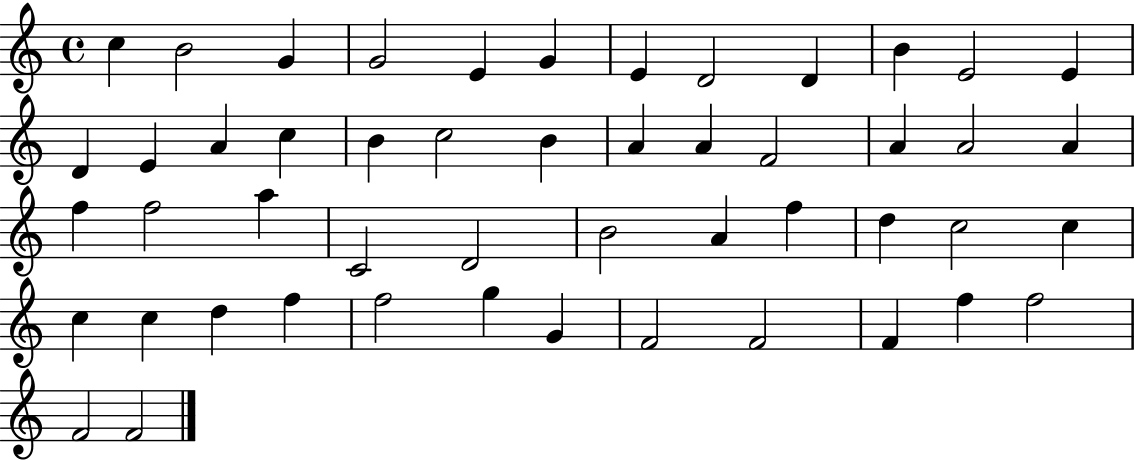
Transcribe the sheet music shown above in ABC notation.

X:1
T:
M:C
L:1/8
K:C
c2 B4 G2 | G4 E2 G2 | E2 D4 D2 | B2 E4 E2 |
D2 E2 A2 c2 | B2 c4 B2 | A2 A2 F4 | A2 A4 A2 |
f2 f4 a2 | C4 D4 | B4 A2 f2 | d2 c4 c2 |
c2 c2 d2 f2 | f4 g2 G2 | F4 F4 | F2 f2 f4 |
F4 F4 |]